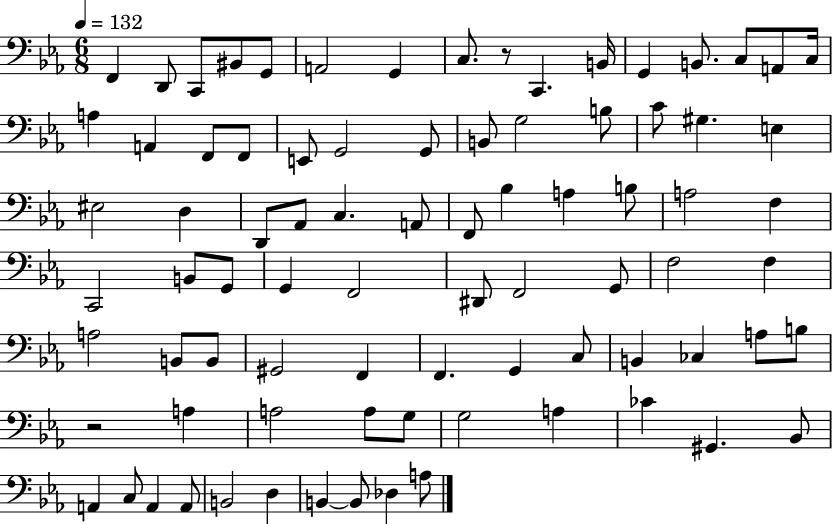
{
  \clef bass
  \numericTimeSignature
  \time 6/8
  \key ees \major
  \tempo 4 = 132
  f,4 d,8 c,8 bis,8 g,8 | a,2 g,4 | c8. r8 c,4. b,16 | g,4 b,8. c8 a,8 c16 | \break a4 a,4 f,8 f,8 | e,8 g,2 g,8 | b,8 g2 b8 | c'8 gis4. e4 | \break eis2 d4 | d,8 aes,8 c4. a,8 | f,8 bes4 a4 b8 | a2 f4 | \break c,2 b,8 g,8 | g,4 f,2 | dis,8 f,2 g,8 | f2 f4 | \break a2 b,8 b,8 | gis,2 f,4 | f,4. g,4 c8 | b,4 ces4 a8 b8 | \break r2 a4 | a2 a8 g8 | g2 a4 | ces'4 gis,4. bes,8 | \break a,4 c8 a,4 a,8 | b,2 d4 | b,4~ b,8 des4 a8 | \bar "|."
}